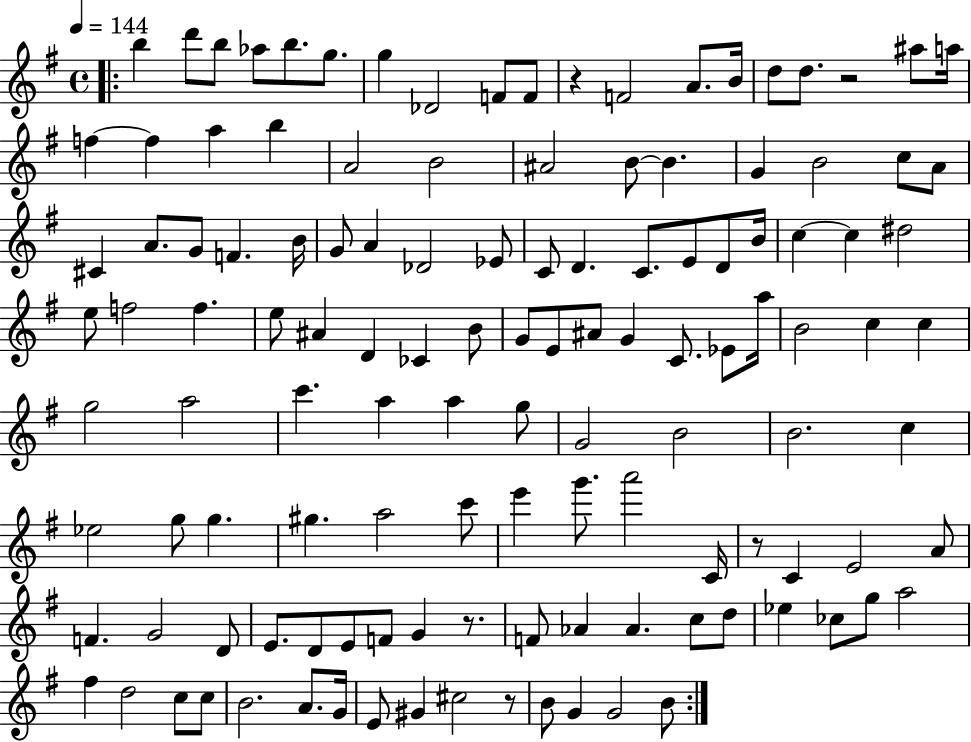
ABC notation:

X:1
T:
M:C
L:1/8
Q:1/4=144
K:G
|: b2 d' b _a b3/2 g3/2 | g2 _D4 =F =F | z2 =F4 A3/2 B/2 | d d3/2 z4 ^a =a/2 |
=f2- =f2 a2 b2 | A4 B4 | ^A4 B- B3 | G2 B4 c A |
^C2 A3/2 G =F3 B/2 | G A2 _D4 _E | C D3 C3/2 E D B/2 | c2- c2 ^d4 |
e =f4 =f3 | e ^A2 D2 _C2 B | G E ^A G2 C3/2 _E =a/2 | B4 c2 c2 |
g4 a4 | c'3 a2 a2 g | G4 B4 | B6 c2 |
_e4 g g3 | ^g3 a4 c' | e'2 g'3/2 a'4 C/2 | z C2 E4 A |
=F3 G4 D | E3/2 D E =F G2 z3/2 | =F _A2 _A3 c d | _e2 _c g a4 |
f2 d4 c c | B6 A3/2 G/2 | E ^G2 ^c4 z | B G2 G4 B :|